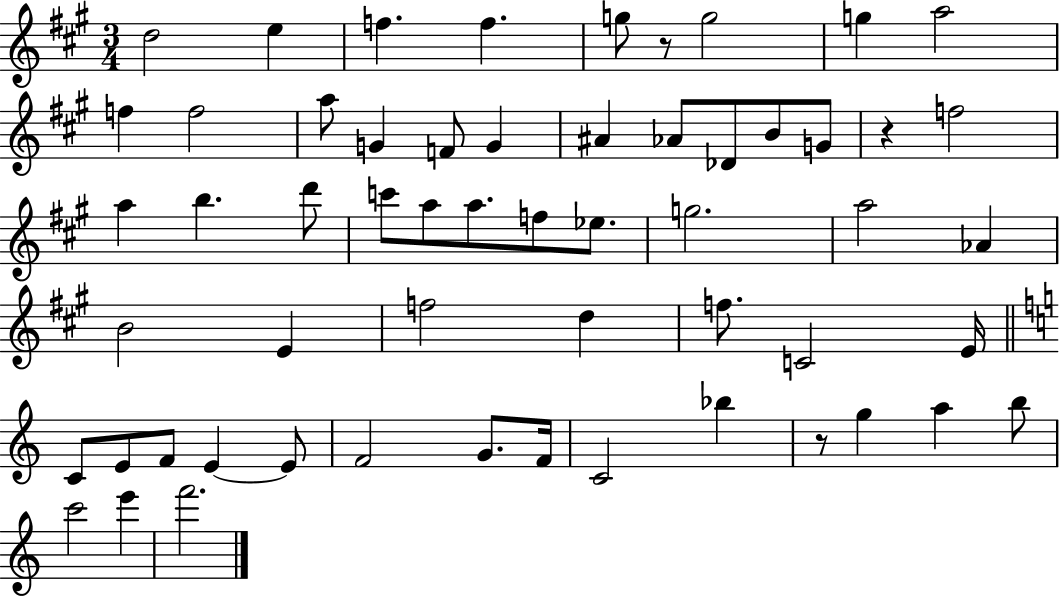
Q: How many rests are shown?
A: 3